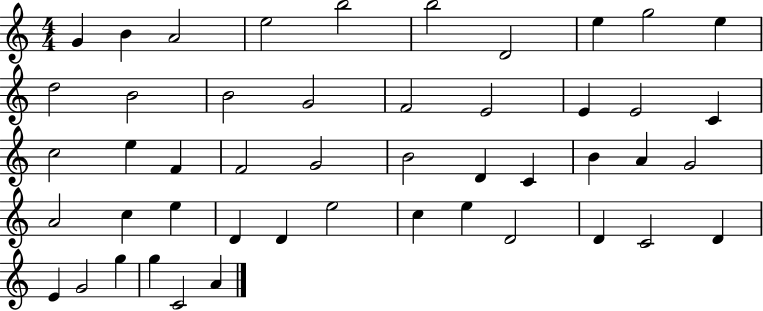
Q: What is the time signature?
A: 4/4